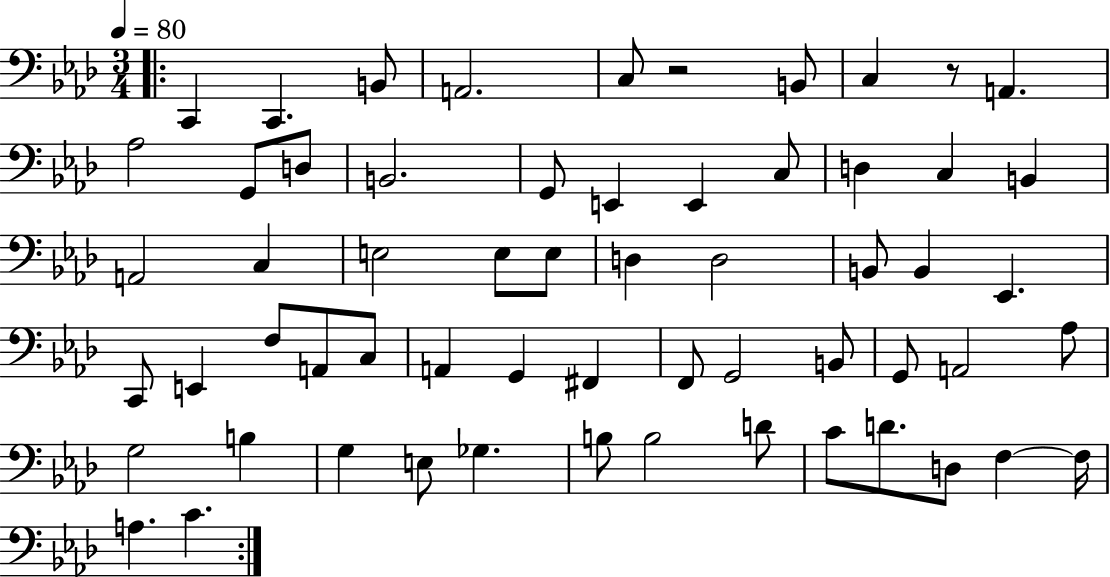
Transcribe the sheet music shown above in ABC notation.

X:1
T:
M:3/4
L:1/8
Q:1/4=80
K:Ab clef=bass
|: C,,2 C,,3 =B,, | =A,,6 | C, z4 =B,, | C,2 z =A,,3 |
A,4 G,, =D, | =B,,6 | G,, =E,,2 =E,,2 C, | =D,2 C,2 =B,,2 |
=A,,4 C,2 | =E,4 =E, =E, | =D,2 =D,4 | =B,, =B,,2 E,,3 |
C,, =E,,2 F, =A,, C, | =A,,2 G,,2 ^F,,2 | F,, G,,4 =B,, | G,, =A,,4 _A, |
G,4 =B,2 | G,2 =E, _G,3 | =B, =B,4 =D | C =D3/2 =D, F,2- F,/2 |
=A,3 C3 :|